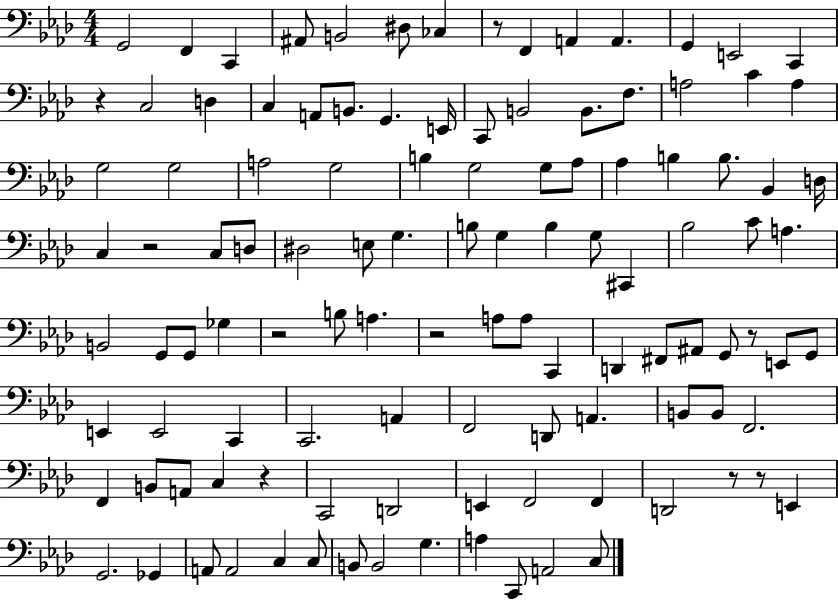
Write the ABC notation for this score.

X:1
T:
M:4/4
L:1/8
K:Ab clef=bass
G,,4 F,,2 C,,2 | ^A,, =B,,4 ^D, _C,2 | z F,,2 =A,,2 =A,,3 | G,,2 =E,,4 C,,2 |
z2 C,4 =D,2 | C,2 =A,, =B,,3/2 G,,3 =E,,/2 | C,, =B,,4 =B,,3/2 F,3/2 | =A,4 C2 =A,2 |
G,4 G,4 | =A,4 G,4 | =B,2 G,4 G, A, | A,2 =B,2 =B,3/2 _B,,2 =D,/2 |
C,2 z4 C, =D, | ^D,4 =E, G,3 | =B, G,2 =B,2 G, ^C,,2 | B,4 C =A,3 |
=B,,4 G,, G,, _G,2 | z4 =B, =A,3 | z4 =A, =A, C,,2 | =D,,2 ^F,, ^A,, G,, z =E,, G,, |
=E,,2 =E,,4 C,,2 | C,,6 =A,,2 | F,,4 =D,, =A,,3 | =B,, =B,, F,,6 |
F,,2 =B,, =A,, C,2 z2 | C,,4 =D,,4 | =E,,2 F,,4 F,,2 | =D,,4 z z =E,,2 |
G,,6 _G,,2 | =A,, =A,,4 C,2 C, | =B,, =B,,4 G,3 | =A,2 C,, =A,,4 C, |]